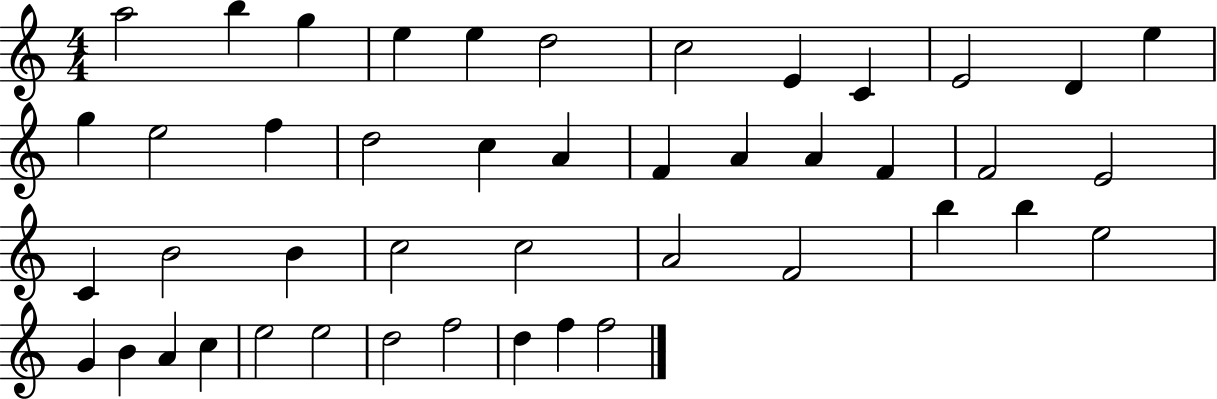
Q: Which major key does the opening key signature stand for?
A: C major